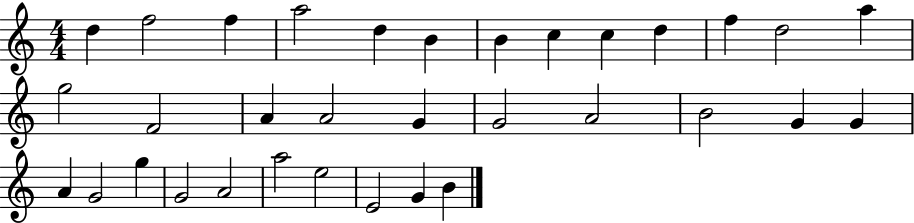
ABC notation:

X:1
T:
M:4/4
L:1/8
K:C
d2 f4 f2 | a4 d2 B2 | B2 c2 c2 d2 | f2 d4 a2 |
g4 F4 | A2 A4 G2 | G4 A4 | B4 G2 G2 |
A2 G4 g2 | G4 A4 | a4 e4 | E4 G2 B2 |]